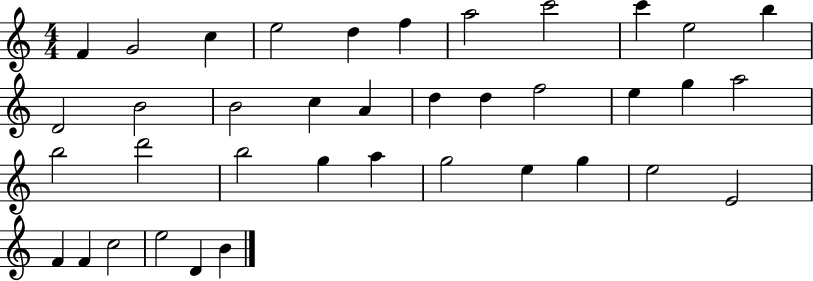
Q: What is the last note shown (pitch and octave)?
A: B4